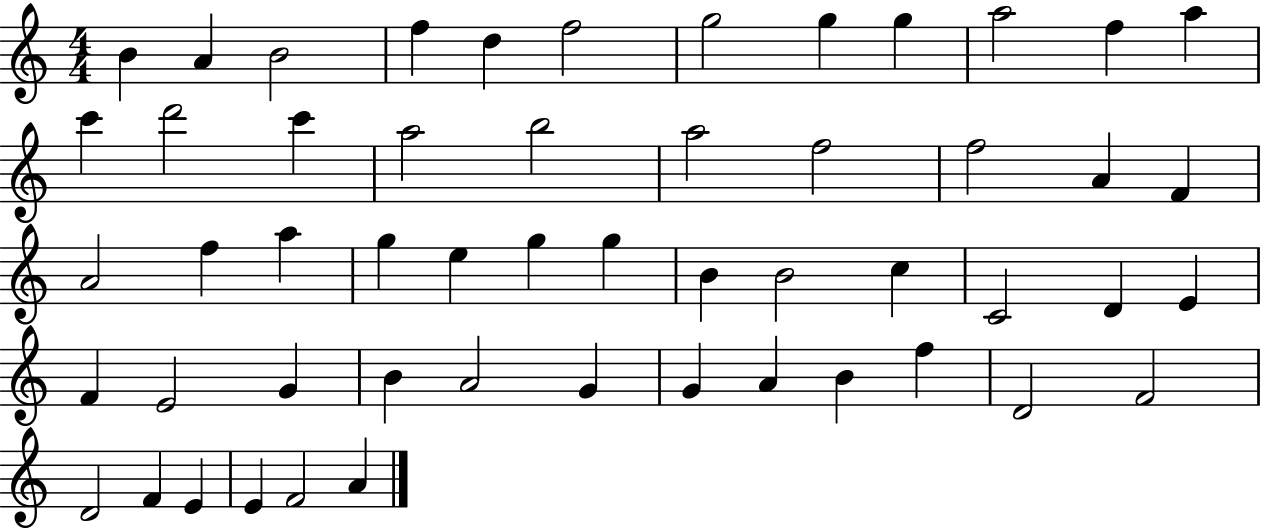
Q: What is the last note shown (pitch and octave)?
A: A4